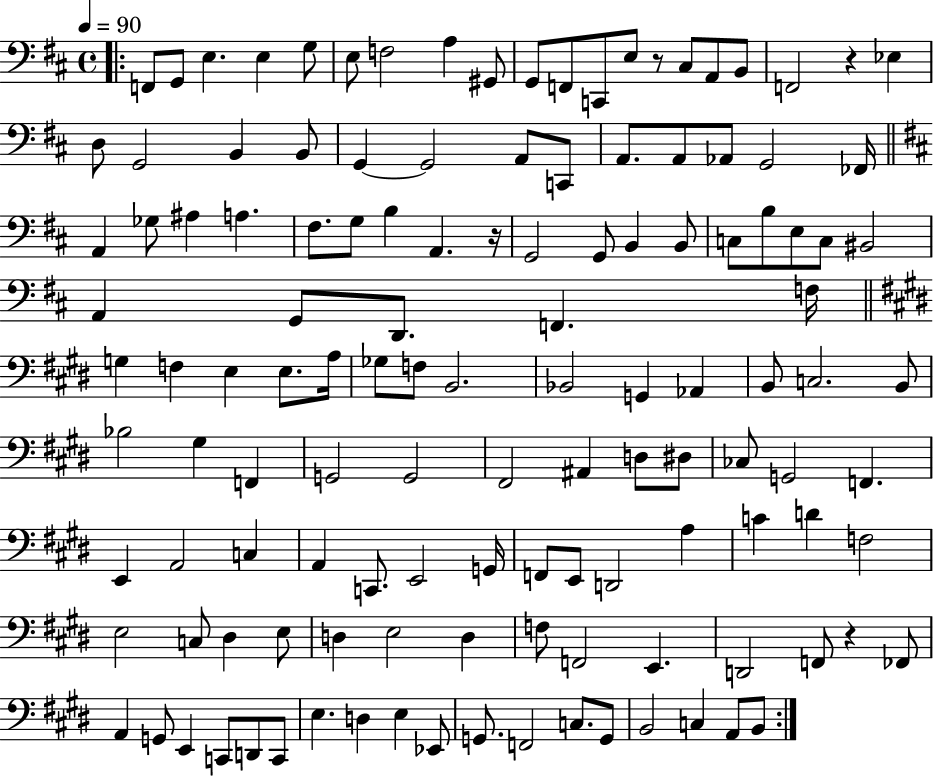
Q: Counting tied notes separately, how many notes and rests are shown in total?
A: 128